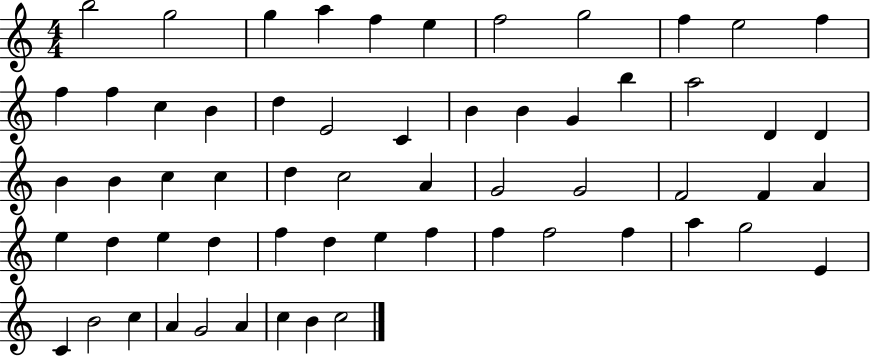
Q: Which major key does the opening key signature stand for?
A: C major